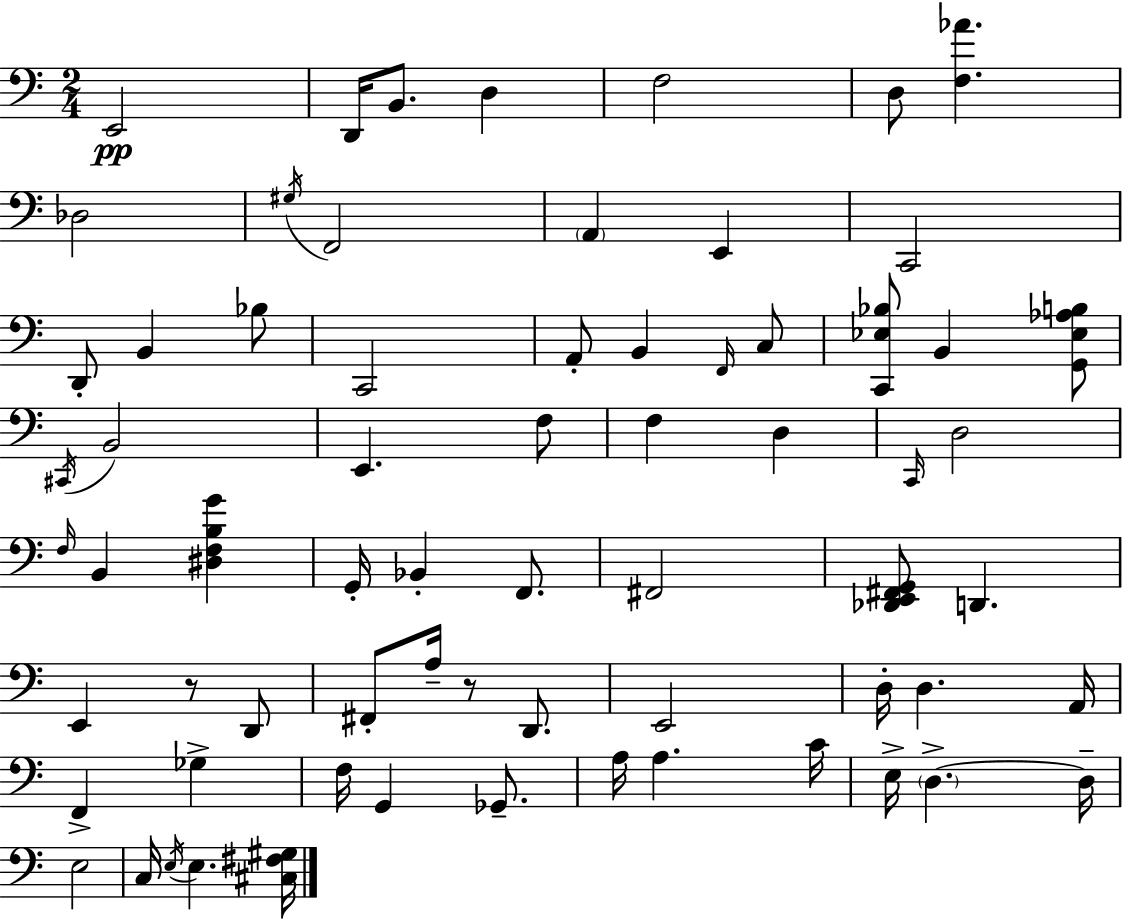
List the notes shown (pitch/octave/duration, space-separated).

E2/h D2/s B2/e. D3/q F3/h D3/e [F3,Ab4]/q. Db3/h {G#3/s} F2/h A2/q E2/q C2/h D2/e B2/q Bb3/e C2/h A2/e B2/q {F2/s} C3/e [C2,Eb3,Bb3]/e B2/q [G2,Eb3,Ab3,B3]/e {C#2/s} B2/h E2/q. F3/e F3/q D3/q {C2/s} D3/h {F3/s} B2/q [D#3,F3,B3,G4]/q G2/s Bb2/q F2/e. F#2/h [Db2,E2,F#2,G2]/e D2/q. E2/q R/e D2/e F#2/e A3/s R/e D2/e. E2/h D3/s D3/q. A2/s F2/q Gb3/q F3/s G2/q Gb2/e. A3/s A3/q. C4/s E3/s D3/q. D3/s E3/h C3/s {E3/s} E3/q. [C#3,F#3,G#3]/s